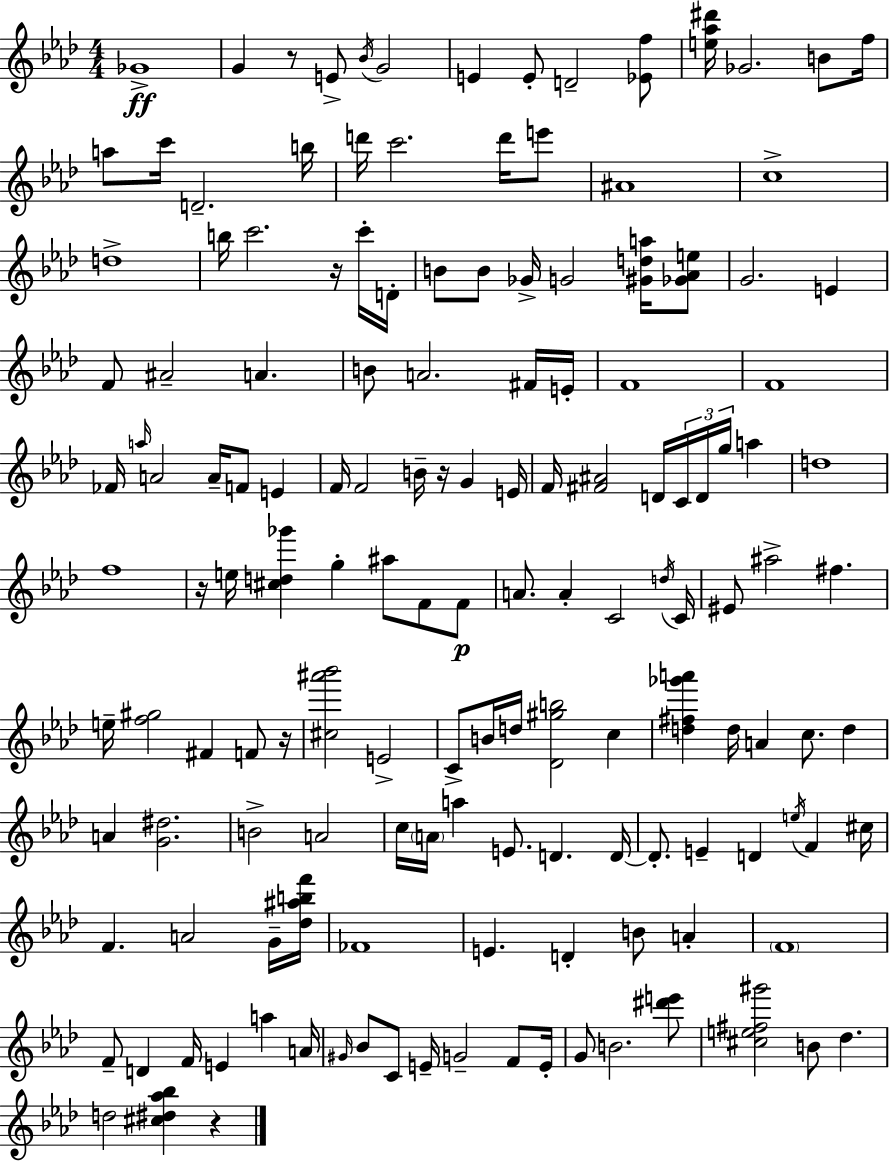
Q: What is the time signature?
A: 4/4